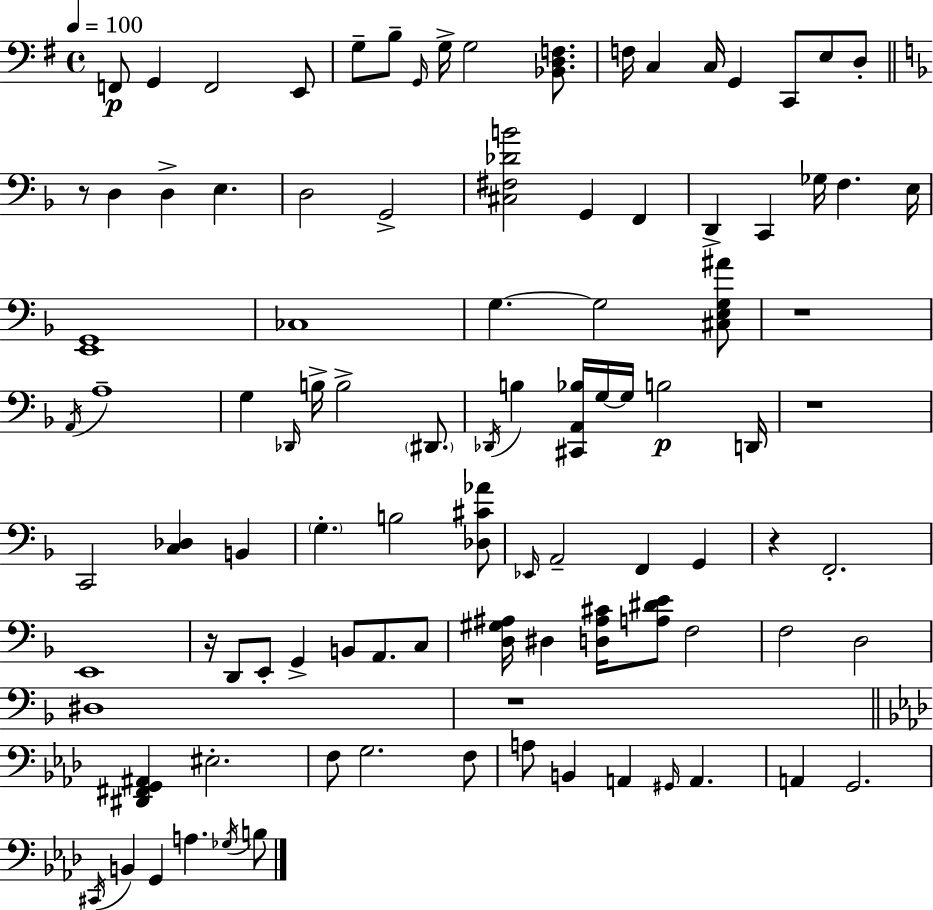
X:1
T:
M:C
L:1/8
Q:1/4=100
K:G clef=bass
!p!=F,, G,,2 =F,,4 E,, | !tenuto!G, !tenuto!B, {G,,/2} !accent!G,/2 G,4 [_B,,D,=F,]3/2 | =F,/2 C,2 C,/2 G,,2 C,, E, .D, ||
K:F clef=bass
z D,2 !accent!D,2 E,3 | D,4 !accent!G,,4 | [^C,^F,_D=B]4 G,,2 =F,,2 | !accent!D,,2 C,,2 _G,/2 F,3 E,/2 |
[E,,G,,]8 | _C,8 | G,3- G,4 [^C,E,G,^A] | z8 |
{/A,,/2} !tenuto!A,8 | G,2 {_D,,/2} !accent!=B,/2 !accent!=B,4 ^D,,3/2 | {/_D,,/2} =B,2 [^C,,A,,_B,]/2 G,/2- G,/2 !p!=B,4 =D,,/2 | z8 |
C,,4 [C,_D,]2 =B,,2 | .G,3 =B,4 [_D,^C_A] | {_E,,/2} !tenuto!A,,4 F,,2 G,,2 | z2 .F,,6 |
E,,8 | z/2 D,, .E,, !accent!G,,2 =B,, A,,3/2 C, | [D,^G,^A,]/2 ^D,2 [=D,^A,^C]/2 [=A,^DE] F,4 | F,4 D,4 |
^D,8 | z8 ||
K:Ab clef=bass
[^D,,^F,,G,,^A,,]2 .^E,6 | F, G,6 F, | =A, =B,,2 =A,,2 {^G,,/2} =A,,3 | =A,,2 G,,6 |
{/^C,,/2} =B,,2 G,,2 =A,3 {/_G,/2} =B, |]